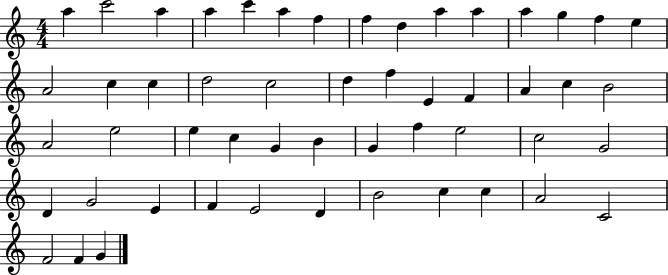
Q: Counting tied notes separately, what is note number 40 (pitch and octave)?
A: G4